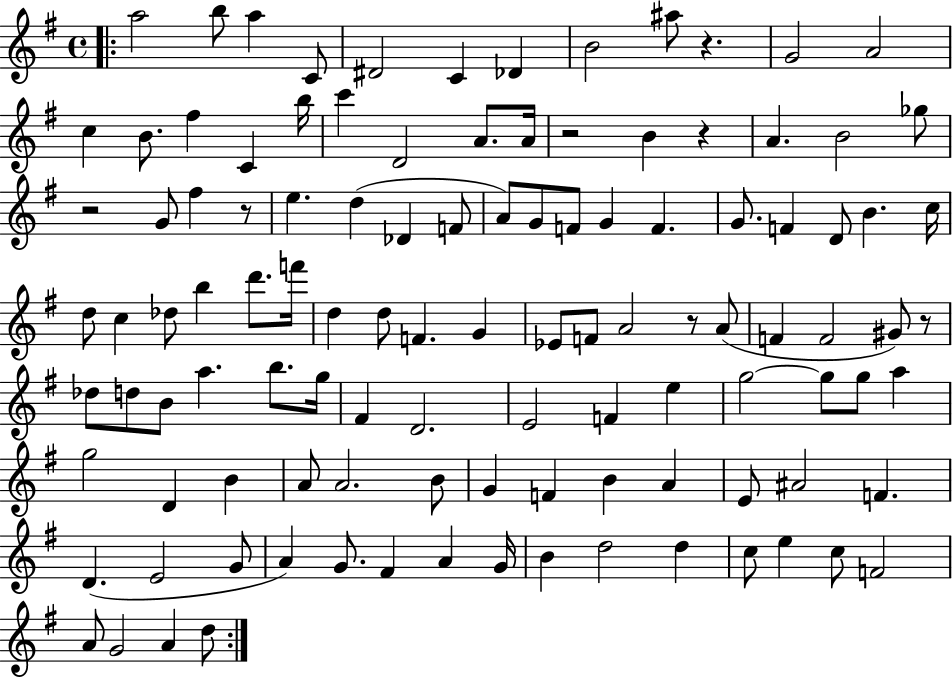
{
  \clef treble
  \time 4/4
  \defaultTimeSignature
  \key g \major
  \repeat volta 2 { \bar ".|:" a''2 b''8 a''4 c'8 | dis'2 c'4 des'4 | b'2 ais''8 r4. | g'2 a'2 | \break c''4 b'8. fis''4 c'4 b''16 | c'''4 d'2 a'8. a'16 | r2 b'4 r4 | a'4. b'2 ges''8 | \break r2 g'8 fis''4 r8 | e''4. d''4( des'4 f'8 | a'8) g'8 f'8 g'4 f'4. | g'8. f'4 d'8 b'4. c''16 | \break d''8 c''4 des''8 b''4 d'''8. f'''16 | d''4 d''8 f'4. g'4 | ees'8 f'8 a'2 r8 a'8( | f'4 f'2 gis'8) r8 | \break des''8 d''8 b'8 a''4. b''8. g''16 | fis'4 d'2. | e'2 f'4 e''4 | g''2~ g''8 g''8 a''4 | \break g''2 d'4 b'4 | a'8 a'2. b'8 | g'4 f'4 b'4 a'4 | e'8 ais'2 f'4. | \break d'4.( e'2 g'8 | a'4) g'8. fis'4 a'4 g'16 | b'4 d''2 d''4 | c''8 e''4 c''8 f'2 | \break a'8 g'2 a'4 d''8 | }
}